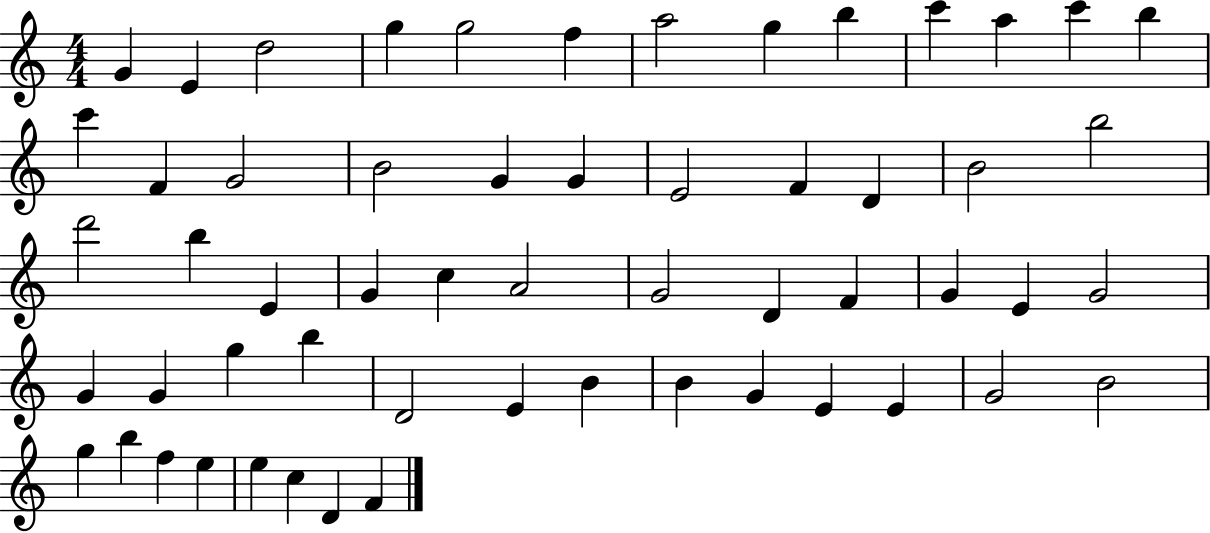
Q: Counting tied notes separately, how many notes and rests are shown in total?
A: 57